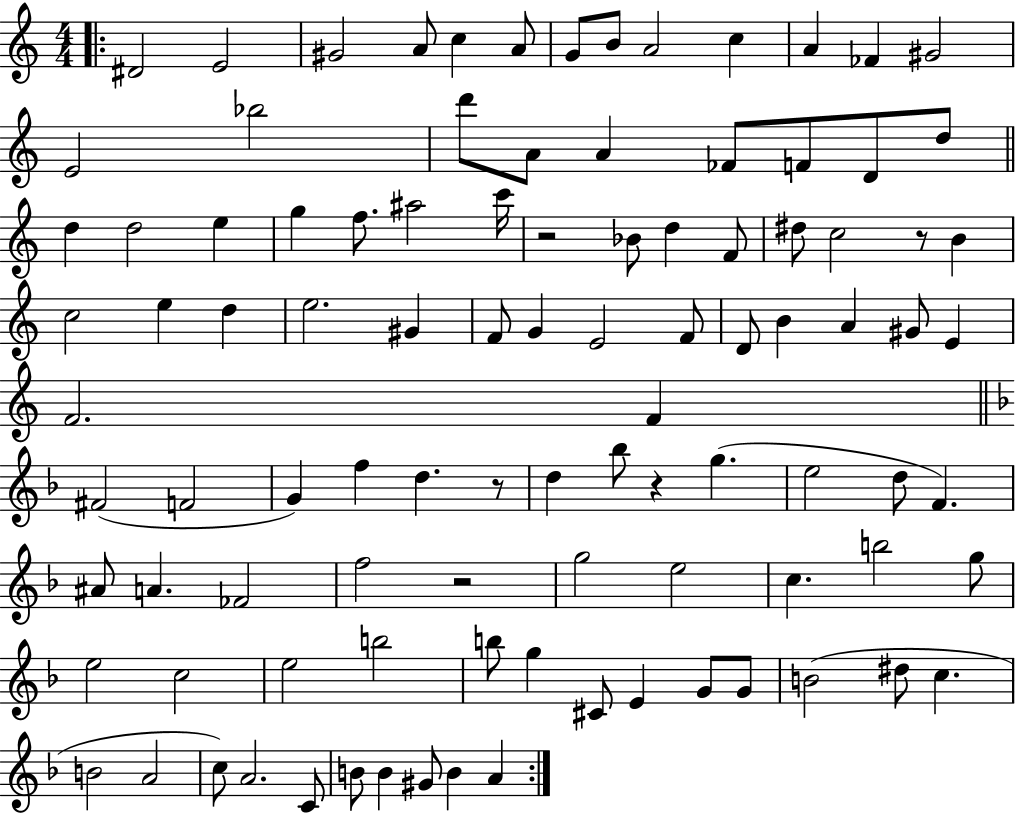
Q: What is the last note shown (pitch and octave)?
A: A4